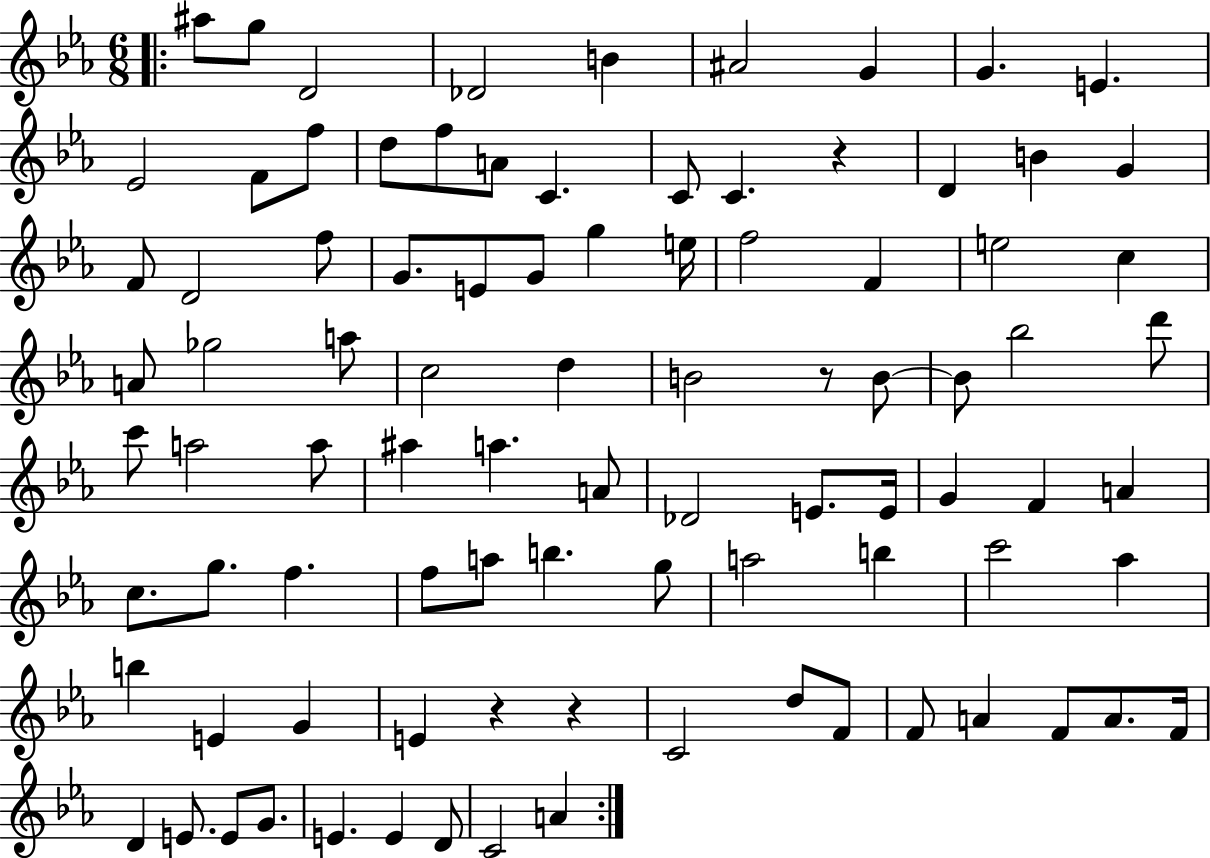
{
  \clef treble
  \numericTimeSignature
  \time 6/8
  \key ees \major
  \repeat volta 2 { \bar ".|:" ais''8 g''8 d'2 | des'2 b'4 | ais'2 g'4 | g'4. e'4. | \break ees'2 f'8 f''8 | d''8 f''8 a'8 c'4. | c'8 c'4. r4 | d'4 b'4 g'4 | \break f'8 d'2 f''8 | g'8. e'8 g'8 g''4 e''16 | f''2 f'4 | e''2 c''4 | \break a'8 ges''2 a''8 | c''2 d''4 | b'2 r8 b'8~ | b'8 bes''2 d'''8 | \break c'''8 a''2 a''8 | ais''4 a''4. a'8 | des'2 e'8. e'16 | g'4 f'4 a'4 | \break c''8. g''8. f''4. | f''8 a''8 b''4. g''8 | a''2 b''4 | c'''2 aes''4 | \break b''4 e'4 g'4 | e'4 r4 r4 | c'2 d''8 f'8 | f'8 a'4 f'8 a'8. f'16 | \break d'4 e'8. e'8 g'8. | e'4. e'4 d'8 | c'2 a'4 | }
}